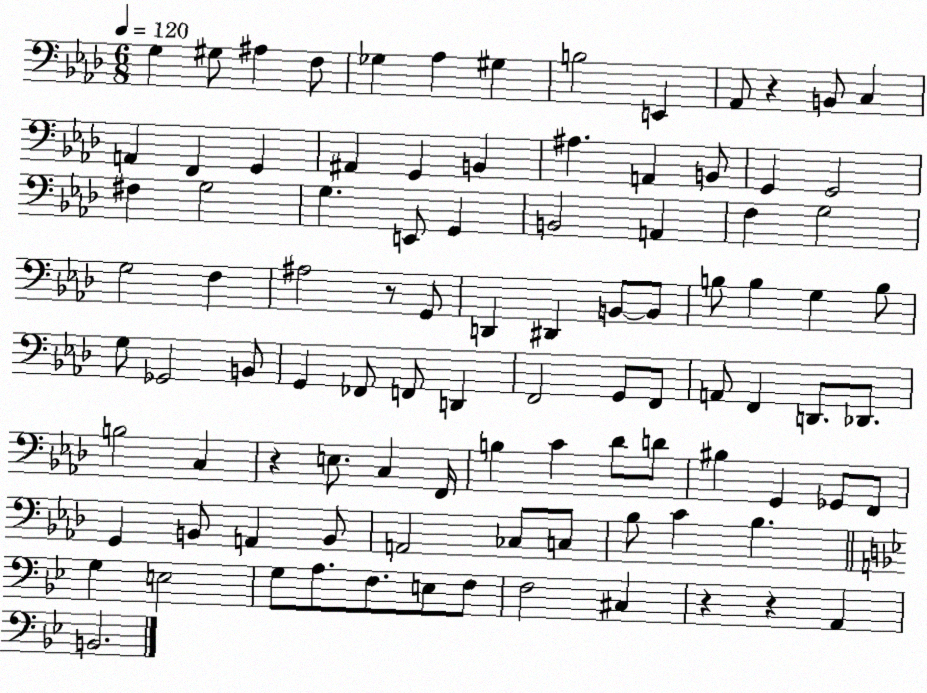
X:1
T:
M:6/8
L:1/8
Q:1/4=120
K:Ab clef=bass
G,2 ^G, ^A,2 F, | _G,2 A,2 ^G,2 | =B,4 =E,,2 | A,, z2 =B,, C,2 |
=A,,2 F,,2 G,,2 | ^A,,2 G,,2 =B,,2 | ^A,3 =A,,2 =B,, | G,,2 G,,4 |
^F,2 G,4 | G,3 =E,, G,,2 | =B,,4 =A,,2 | F,2 G,4 |
G,4 F,2 | ^A,4 z G,, | =D,,2 ^D,,2 =B,,- =B,, | =B, =B,2 G,2 =B, |
G, _G,,4 =B,, | G,,2 _F,, =F,, =D,,2 | F,,4 G,, F,, | =A,, F,,2 =D,,3/2 _D,,3/2 |
=B,4 C,2 | z2 =E,3/2 C,2 F,,/2 | =B,2 C2 D =D | ^B,2 G,,2 _G,, F,, |
G,,2 =B,, =A,,2 =B,, | =A,,4 _C, =C, | B, C2 B,3 ||
K:Gm clef=bass
G,2 =E,4 | G, A,3/2 F,3/2 =E, F, | F,4 ^C,2 | z2 z2 A,,2 |
=B,,6 |]